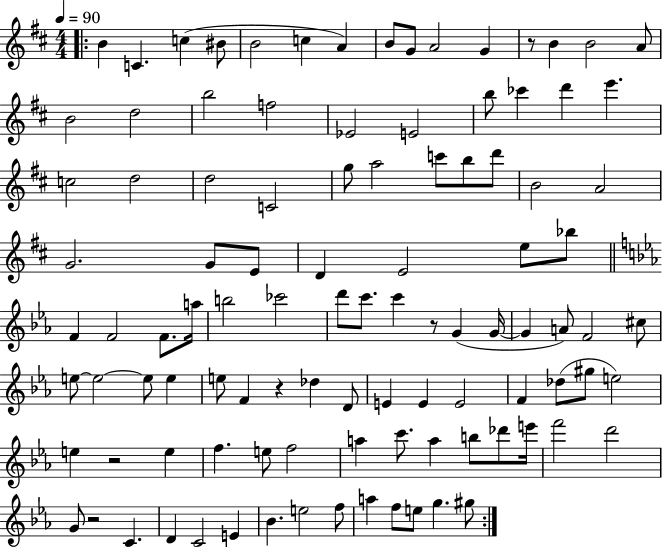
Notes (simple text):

B4/q C4/q. C5/q B#4/e B4/h C5/q A4/q B4/e G4/e A4/h G4/q R/e B4/q B4/h A4/e B4/h D5/h B5/h F5/h Eb4/h E4/h B5/e Cb6/q D6/q E6/q. C5/h D5/h D5/h C4/h G5/e A5/h C6/e B5/e D6/e B4/h A4/h G4/h. G4/e E4/e D4/q E4/h E5/e Bb5/e F4/q F4/h F4/e. A5/s B5/h Cb6/h D6/e C6/e. C6/q R/e G4/q G4/s G4/q A4/e F4/h C#5/e E5/e E5/h E5/e E5/q E5/e F4/q R/q Db5/q D4/e E4/q E4/q E4/h F4/q Db5/e G#5/e E5/h E5/q R/h E5/q F5/q. E5/e F5/h A5/q C6/e. A5/q B5/e Db6/e E6/s F6/h D6/h G4/e R/h C4/q. D4/q C4/h E4/q Bb4/q. E5/h F5/e A5/q F5/e E5/e G5/q. G#5/e